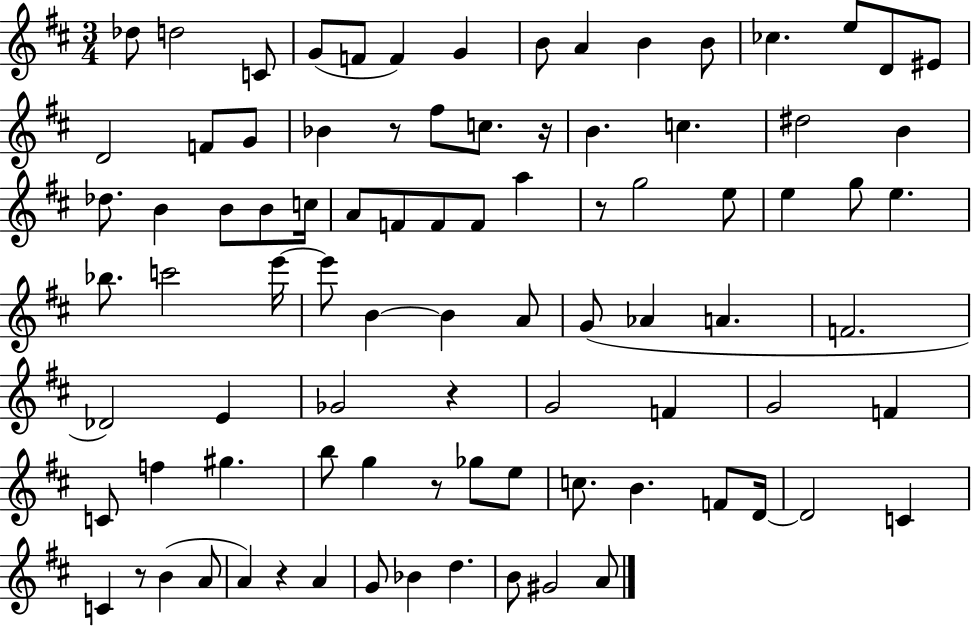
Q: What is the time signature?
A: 3/4